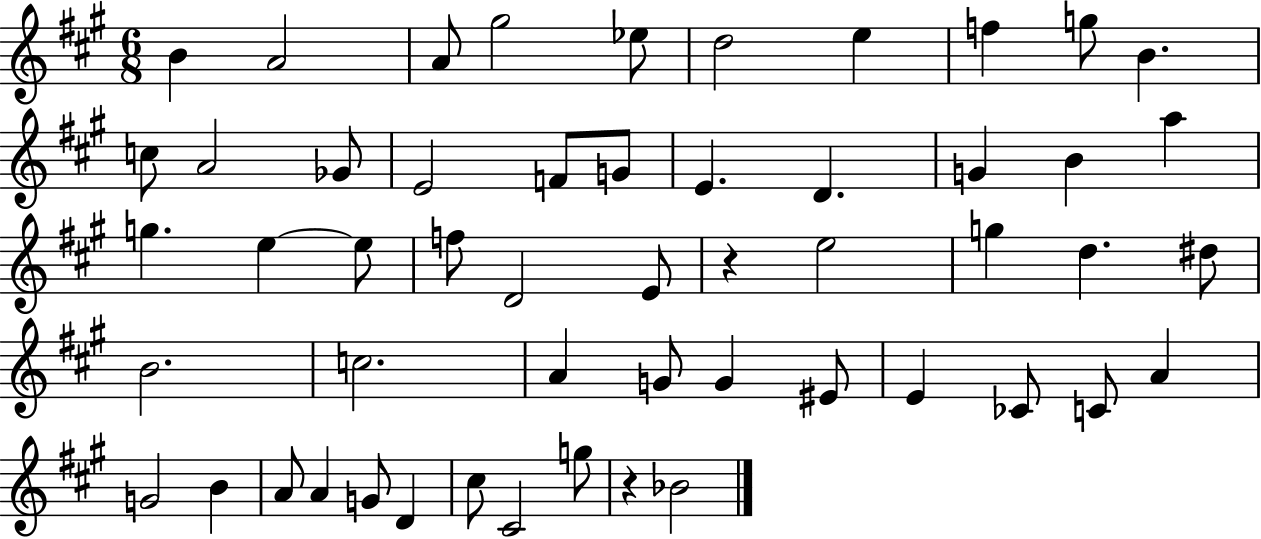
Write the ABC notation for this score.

X:1
T:
M:6/8
L:1/8
K:A
B2 A4 | A g4 _e | d4 e2 | =f2 =g B3 |
=c A4 _G | E4 =F =G | E3 D3 | =G2 B2 a2 |
=g3 e2- e | =f D4 E | z2 e4 | =g2 d3 ^d |
B6 | =c6 | A2 =G =G2 ^E | E2 _C =C A2 |
=G4 B2 | A A2 =G D2 | c C4 =g | z2 _B4 |]